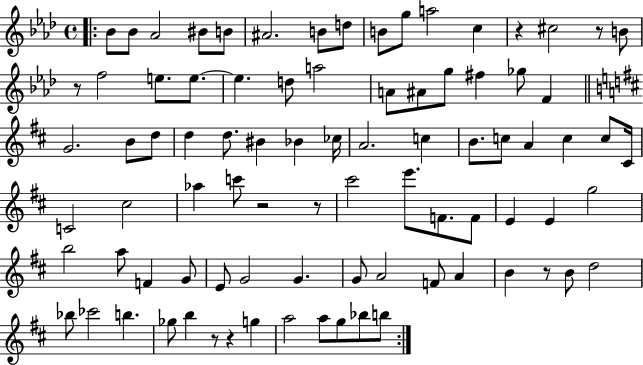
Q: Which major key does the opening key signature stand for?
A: Ab major